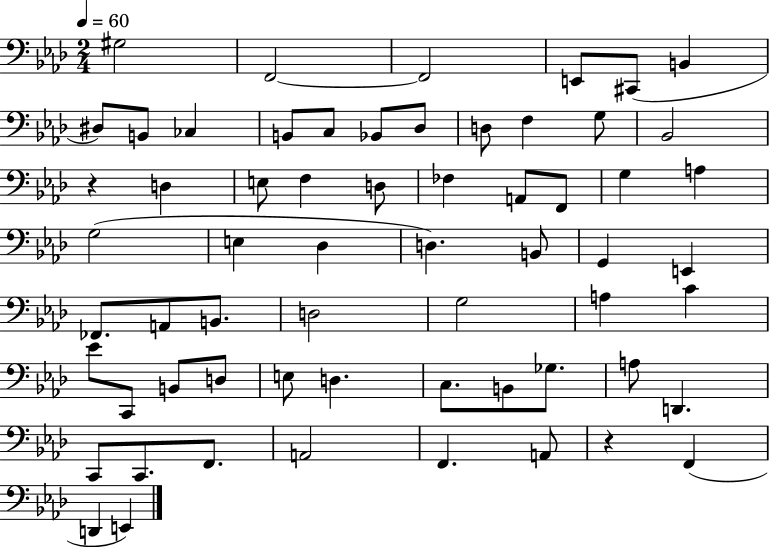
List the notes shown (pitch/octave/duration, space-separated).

G#3/h F2/h F2/h E2/e C#2/e B2/q D#3/e B2/e Cb3/q B2/e C3/e Bb2/e Db3/e D3/e F3/q G3/e Bb2/h R/q D3/q E3/e F3/q D3/e Fb3/q A2/e F2/e G3/q A3/q G3/h E3/q Db3/q D3/q. B2/e G2/q E2/q Fb2/e. A2/e B2/e. D3/h G3/h A3/q C4/q Eb4/e C2/e B2/e D3/e E3/e D3/q. C3/e. B2/e Gb3/e. A3/e D2/q. C2/e C2/e. F2/e. A2/h F2/q. A2/e R/q F2/q D2/q E2/q